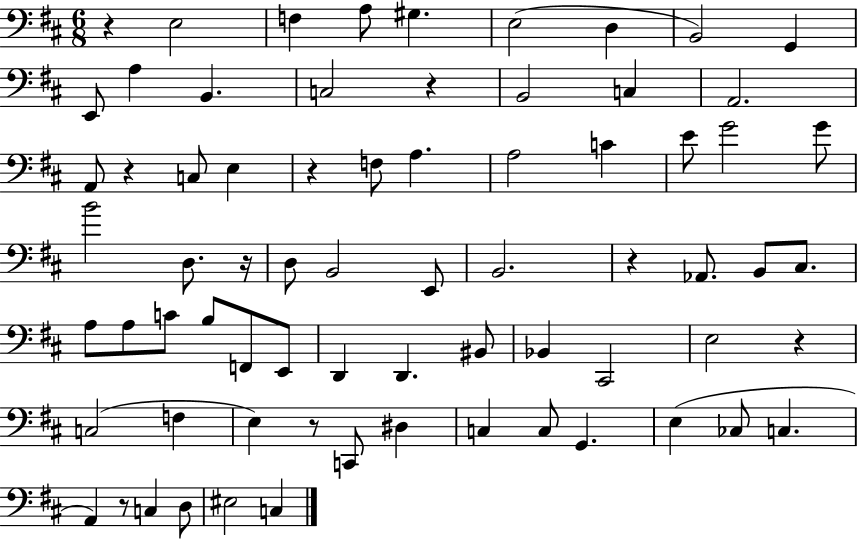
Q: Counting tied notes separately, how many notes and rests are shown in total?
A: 71